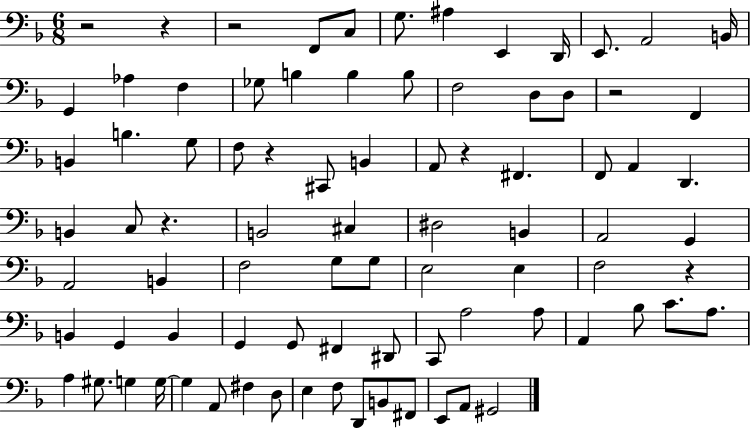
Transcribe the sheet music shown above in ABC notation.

X:1
T:
M:6/8
L:1/8
K:F clef=bass
z4 z2 | z4 F,, C, | G,3/2 ^A,2 E,,2 D,,/2 | E,,3/2 A,,4 =B,,/2 |
G,,2 _A,2 F,2 | _G, =B,2 =B,2 =B, | F,4 D, D, | z4 F,,2 |
=B,,2 =B,3 G, | F, z2 ^C,, =B,,2 | A,, z2 ^F,,3 | F,, A,,2 D,,3 |
=B,,2 C, z3 | =B,,4 ^C,2 | ^D,4 =B,,2 | A,,4 G,,2 |
A,,4 =B,,2 | F,4 G, G, | E,4 E,2 | F,4 z2 |
=B,,2 G,,2 =B,,2 | G,,2 G,, ^F,,2 ^D,, | C,, A,4 A, | A,,2 B, C3/2 A,3/2 |
A,2 ^G,3/2 =G,2 =G,/2- | G,2 A,, ^F,2 D, | E,2 F, D,, =B,, ^F,, | E,, A,, ^G,,4 |]